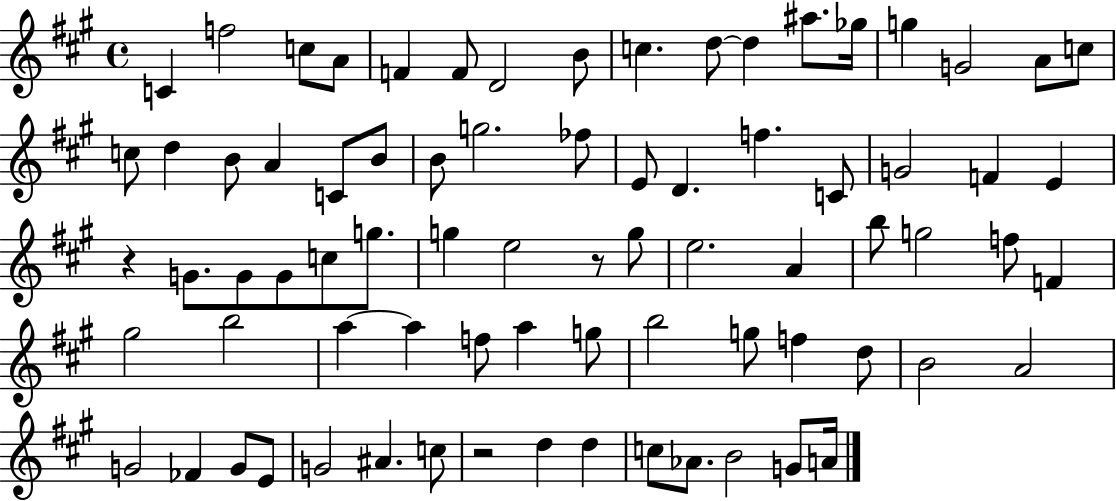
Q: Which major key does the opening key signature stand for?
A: A major